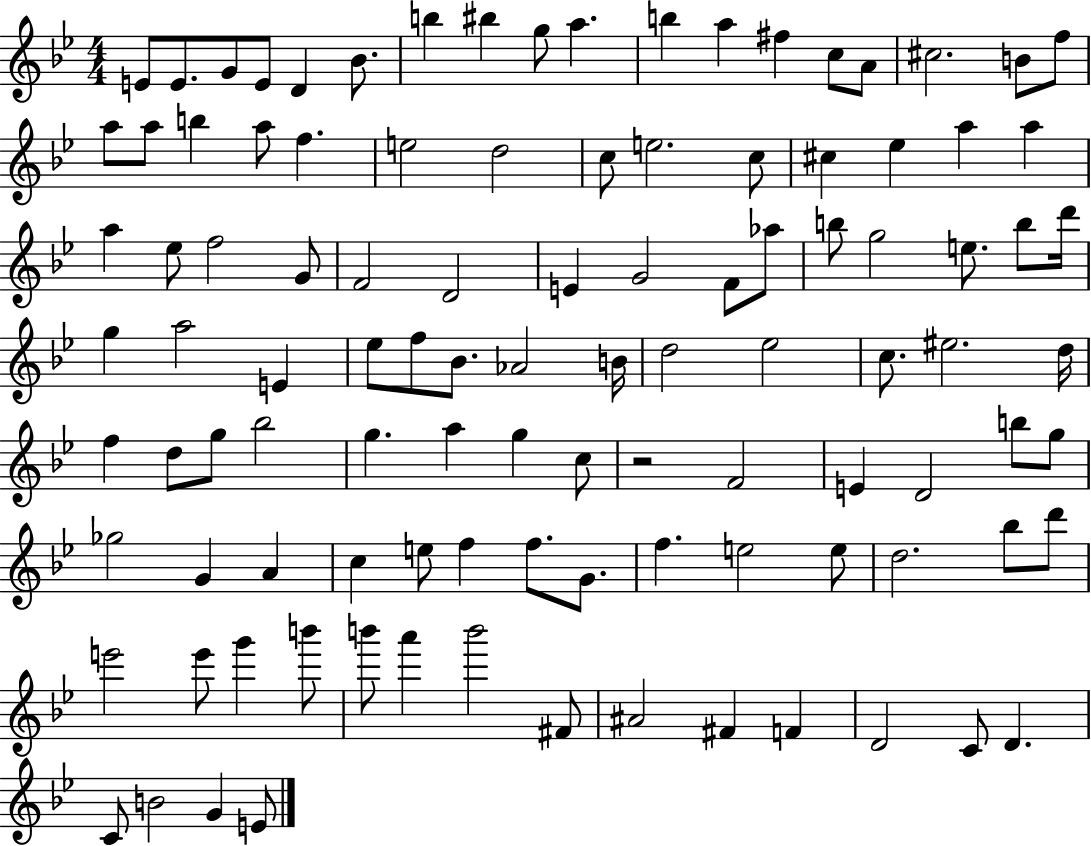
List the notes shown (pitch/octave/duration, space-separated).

E4/e E4/e. G4/e E4/e D4/q Bb4/e. B5/q B#5/q G5/e A5/q. B5/q A5/q F#5/q C5/e A4/e C#5/h. B4/e F5/e A5/e A5/e B5/q A5/e F5/q. E5/h D5/h C5/e E5/h. C5/e C#5/q Eb5/q A5/q A5/q A5/q Eb5/e F5/h G4/e F4/h D4/h E4/q G4/h F4/e Ab5/e B5/e G5/h E5/e. B5/e D6/s G5/q A5/h E4/q Eb5/e F5/e Bb4/e. Ab4/h B4/s D5/h Eb5/h C5/e. E#5/h. D5/s F5/q D5/e G5/e Bb5/h G5/q. A5/q G5/q C5/e R/h F4/h E4/q D4/h B5/e G5/e Gb5/h G4/q A4/q C5/q E5/e F5/q F5/e. G4/e. F5/q. E5/h E5/e D5/h. Bb5/e D6/e E6/h E6/e G6/q B6/e B6/e A6/q B6/h F#4/e A#4/h F#4/q F4/q D4/h C4/e D4/q. C4/e B4/h G4/q E4/e